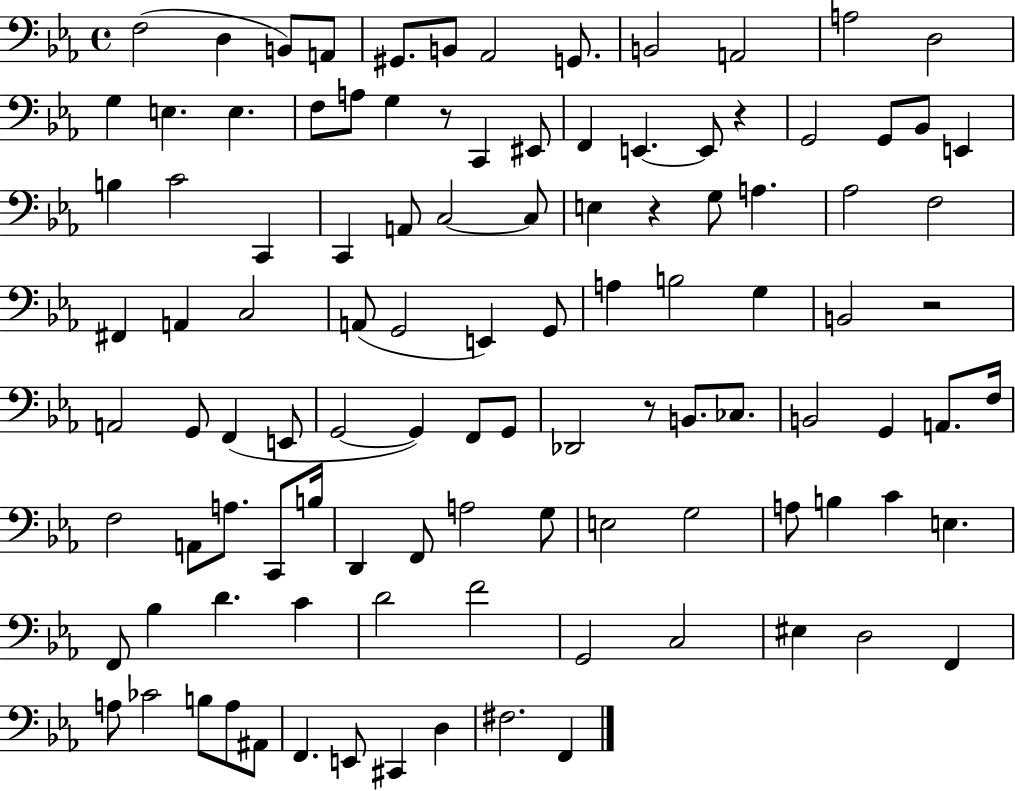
{
  \clef bass
  \time 4/4
  \defaultTimeSignature
  \key ees \major
  f2( d4 b,8) a,8 | gis,8. b,8 aes,2 g,8. | b,2 a,2 | a2 d2 | \break g4 e4. e4. | f8 a8 g4 r8 c,4 eis,8 | f,4 e,4.~ e,8 r4 | g,2 g,8 bes,8 e,4 | \break b4 c'2 c,4 | c,4 a,8 c2~ c8 | e4 r4 g8 a4. | aes2 f2 | \break fis,4 a,4 c2 | a,8( g,2 e,4) g,8 | a4 b2 g4 | b,2 r2 | \break a,2 g,8 f,4( e,8 | g,2~ g,4) f,8 g,8 | des,2 r8 b,8. ces8. | b,2 g,4 a,8. f16 | \break f2 a,8 a8. c,8 b16 | d,4 f,8 a2 g8 | e2 g2 | a8 b4 c'4 e4. | \break f,8 bes4 d'4. c'4 | d'2 f'2 | g,2 c2 | eis4 d2 f,4 | \break a8 ces'2 b8 a8 ais,8 | f,4. e,8 cis,4 d4 | fis2. f,4 | \bar "|."
}